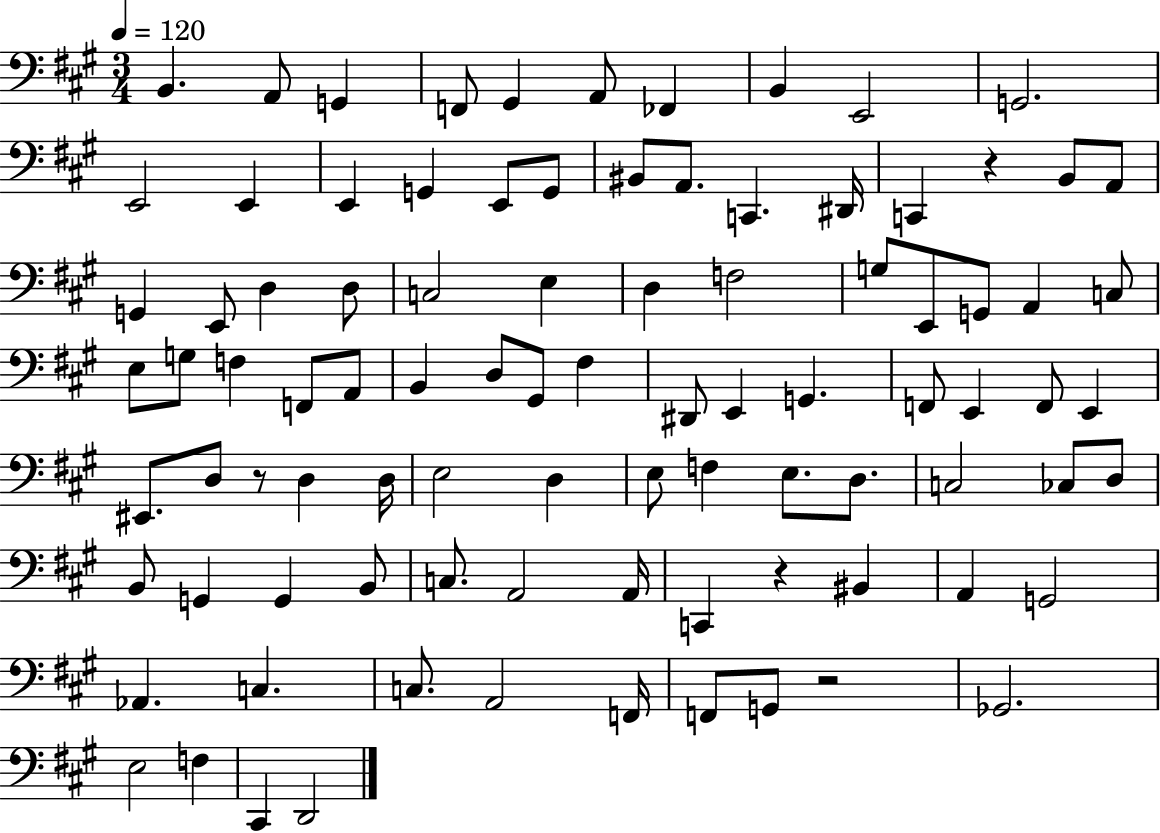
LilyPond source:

{
  \clef bass
  \numericTimeSignature
  \time 3/4
  \key a \major
  \tempo 4 = 120
  b,4. a,8 g,4 | f,8 gis,4 a,8 fes,4 | b,4 e,2 | g,2. | \break e,2 e,4 | e,4 g,4 e,8 g,8 | bis,8 a,8. c,4. dis,16 | c,4 r4 b,8 a,8 | \break g,4 e,8 d4 d8 | c2 e4 | d4 f2 | g8 e,8 g,8 a,4 c8 | \break e8 g8 f4 f,8 a,8 | b,4 d8 gis,8 fis4 | dis,8 e,4 g,4. | f,8 e,4 f,8 e,4 | \break eis,8. d8 r8 d4 d16 | e2 d4 | e8 f4 e8. d8. | c2 ces8 d8 | \break b,8 g,4 g,4 b,8 | c8. a,2 a,16 | c,4 r4 bis,4 | a,4 g,2 | \break aes,4. c4. | c8. a,2 f,16 | f,8 g,8 r2 | ges,2. | \break e2 f4 | cis,4 d,2 | \bar "|."
}